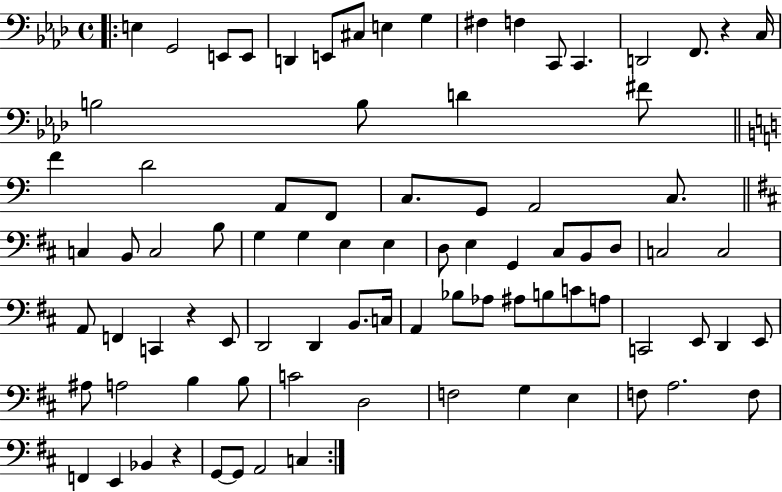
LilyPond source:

{
  \clef bass
  \time 4/4
  \defaultTimeSignature
  \key aes \major
  \repeat volta 2 { \bar ".|:" e4 g,2 e,8 e,8 | d,4 e,8 cis8 e4 g4 | fis4 f4 c,8 c,4. | d,2 f,8. r4 c16 | \break b2 b8 d'4 fis'8 | \bar "||" \break \key a \minor f'4 d'2 a,8 f,8 | c8. g,8 a,2 c8. | \bar "||" \break \key d \major c4 b,8 c2 b8 | g4 g4 e4 e4 | d8 e4 g,4 cis8 b,8 d8 | c2 c2 | \break a,8 f,4 c,4 r4 e,8 | d,2 d,4 b,8. c16 | a,4 bes8 aes8 ais8 b8 c'8 a8 | c,2 e,8 d,4 e,8 | \break ais8 a2 b4 b8 | c'2 d2 | f2 g4 e4 | f8 a2. f8 | \break f,4 e,4 bes,4 r4 | g,8~ g,8 a,2 c4 | }
}